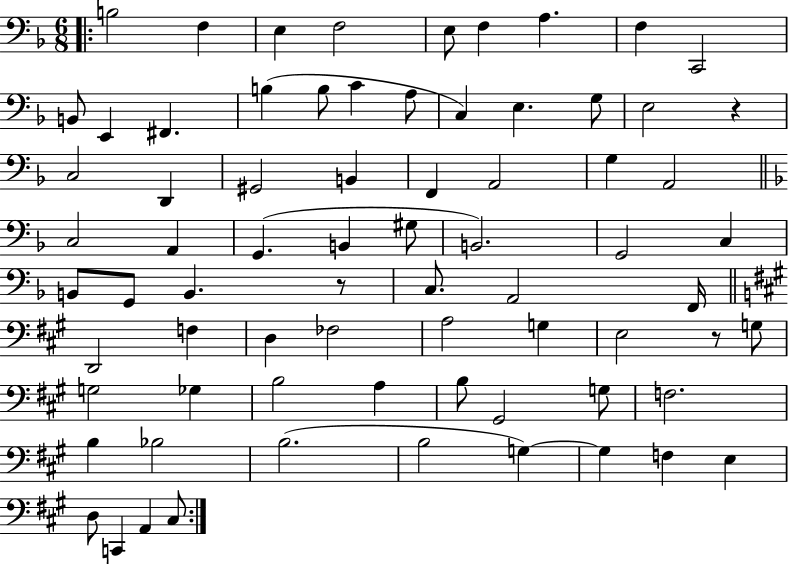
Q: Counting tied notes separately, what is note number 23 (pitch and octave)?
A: G#2